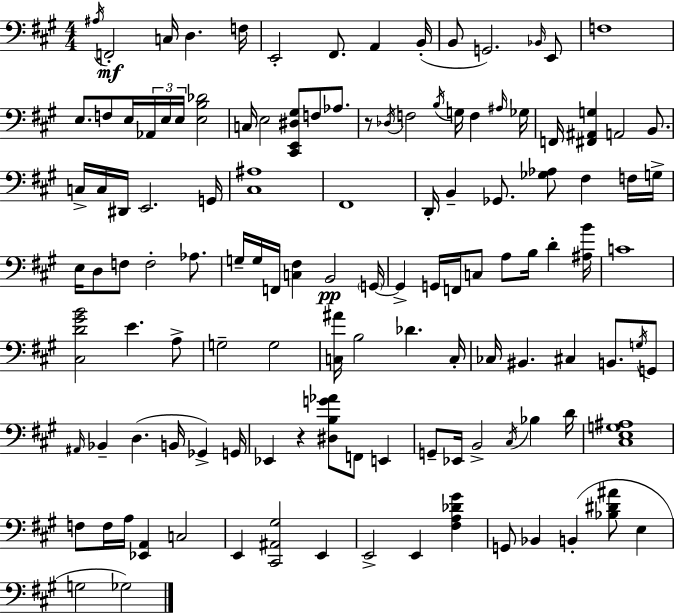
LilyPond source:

{
  \clef bass
  \numericTimeSignature
  \time 4/4
  \key a \major
  \acciaccatura { ais16 }\mf f,2-. c16 d4. f16 | e,2-. fis,8. a,4 b,16-.( | b,8 g,2.) \grace { bes,16 } e,8 | f1 | \break e8. f8 e16 \tuplet 3/2 { aes,16 e16 e16 } <e b des'>2 | c16 e2 <cis, e, dis gis>8 f8 aes8. | r8 \acciaccatura { des16 } f2 \acciaccatura { b16 } g16 f4 \grace { ais16 } ges16 | f,16 <fis, ais, g>4 a,2 b,8. | \break c16-> c16 dis,16 e,2. g,16 | <cis ais>1 | fis,1 | d,16-. b,4-- ges,8. <ges aes>8 fis4 f16 g16-> | \break e16 d8 f8 f2-. aes8. | g16-- g16 f,16 <c fis>4 b,2\pp \parenthesize g,16~ | g,4-> g,16 f,16 c8 a8 b16 d'4-. <ais b'>16 | c'1 | \break <cis d' gis' b'>2 e'4. a8-> | g2-- g2 | <c ais'>16 b2 des'4. c16-. | ces16 bis,4. cis4 b,8. \acciaccatura { g16 } g,8 | \break \grace { ais,16 } bes,4-- d4.( b,16 ges,4->) g,16 | ees,4 r4 <dis b g' aes'>8 f,8 e,4 | g,8-- ees,16 b,2-> \acciaccatura { cis16 } bes4 d'16 | <cis e g ais>1 | \break f8 f16 a16 <ees, a,>4 c2 | e,4 <cis, ais, gis>2 e,4 | e,2-> e,4 <fis a des' gis'>4 | g,8 bes,4 b,4-.( <bes dis' ais'>8 e4 | \break g2 ges2) | \bar "|."
}